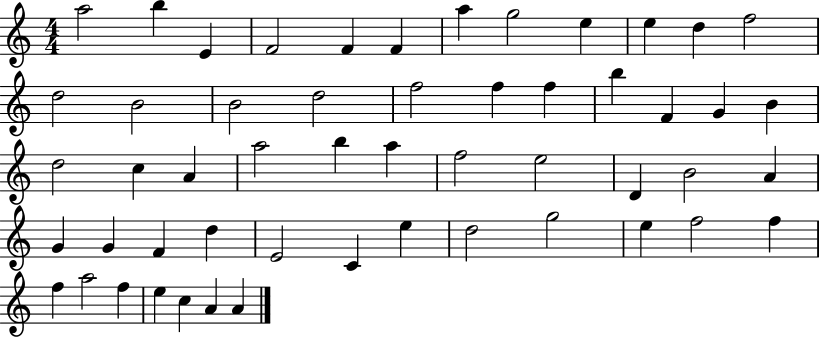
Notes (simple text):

A5/h B5/q E4/q F4/h F4/q F4/q A5/q G5/h E5/q E5/q D5/q F5/h D5/h B4/h B4/h D5/h F5/h F5/q F5/q B5/q F4/q G4/q B4/q D5/h C5/q A4/q A5/h B5/q A5/q F5/h E5/h D4/q B4/h A4/q G4/q G4/q F4/q D5/q E4/h C4/q E5/q D5/h G5/h E5/q F5/h F5/q F5/q A5/h F5/q E5/q C5/q A4/q A4/q